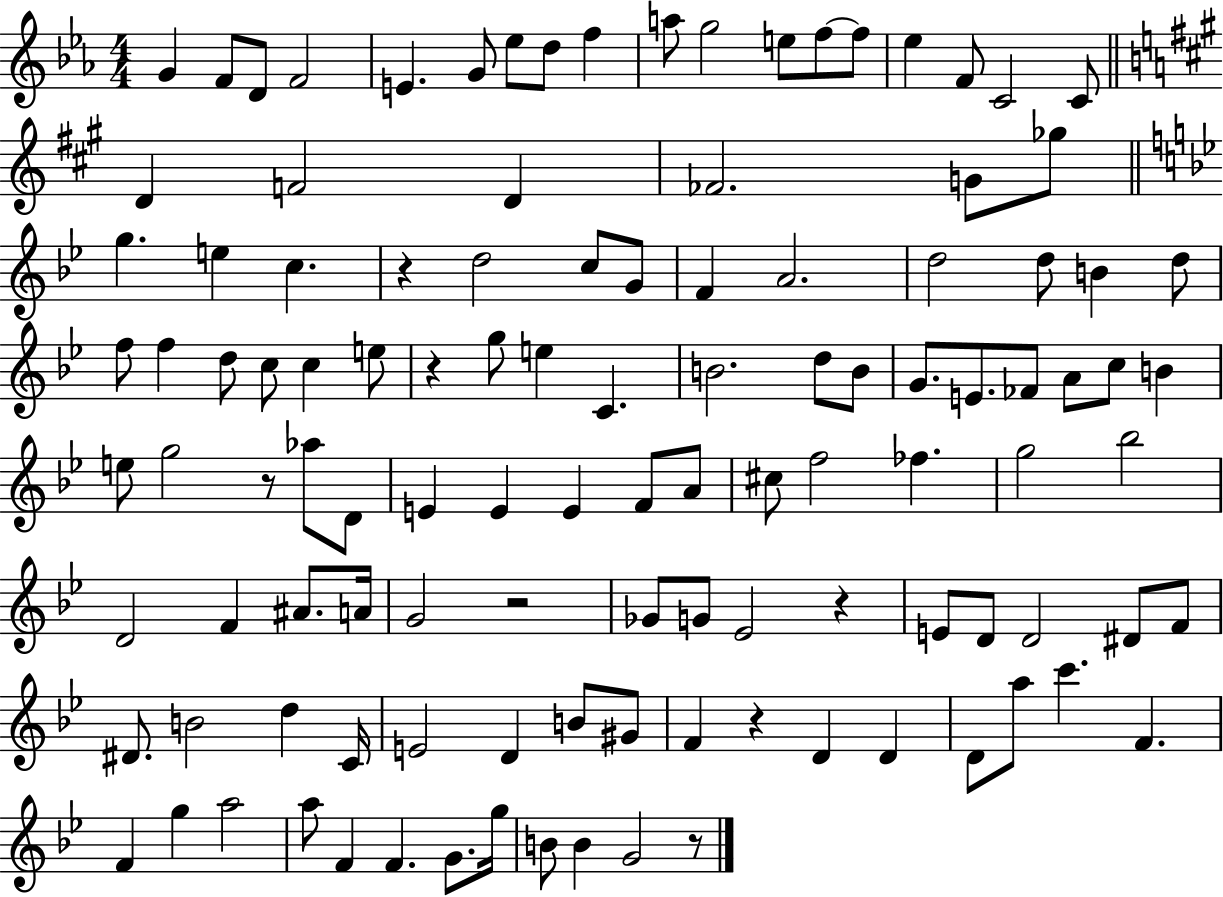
{
  \clef treble
  \numericTimeSignature
  \time 4/4
  \key ees \major
  g'4 f'8 d'8 f'2 | e'4. g'8 ees''8 d''8 f''4 | a''8 g''2 e''8 f''8~ f''8 | ees''4 f'8 c'2 c'8 | \break \bar "||" \break \key a \major d'4 f'2 d'4 | fes'2. g'8 ges''8 | \bar "||" \break \key g \minor g''4. e''4 c''4. | r4 d''2 c''8 g'8 | f'4 a'2. | d''2 d''8 b'4 d''8 | \break f''8 f''4 d''8 c''8 c''4 e''8 | r4 g''8 e''4 c'4. | b'2. d''8 b'8 | g'8. e'8. fes'8 a'8 c''8 b'4 | \break e''8 g''2 r8 aes''8 d'8 | e'4 e'4 e'4 f'8 a'8 | cis''8 f''2 fes''4. | g''2 bes''2 | \break d'2 f'4 ais'8. a'16 | g'2 r2 | ges'8 g'8 ees'2 r4 | e'8 d'8 d'2 dis'8 f'8 | \break dis'8. b'2 d''4 c'16 | e'2 d'4 b'8 gis'8 | f'4 r4 d'4 d'4 | d'8 a''8 c'''4. f'4. | \break f'4 g''4 a''2 | a''8 f'4 f'4. g'8. g''16 | b'8 b'4 g'2 r8 | \bar "|."
}